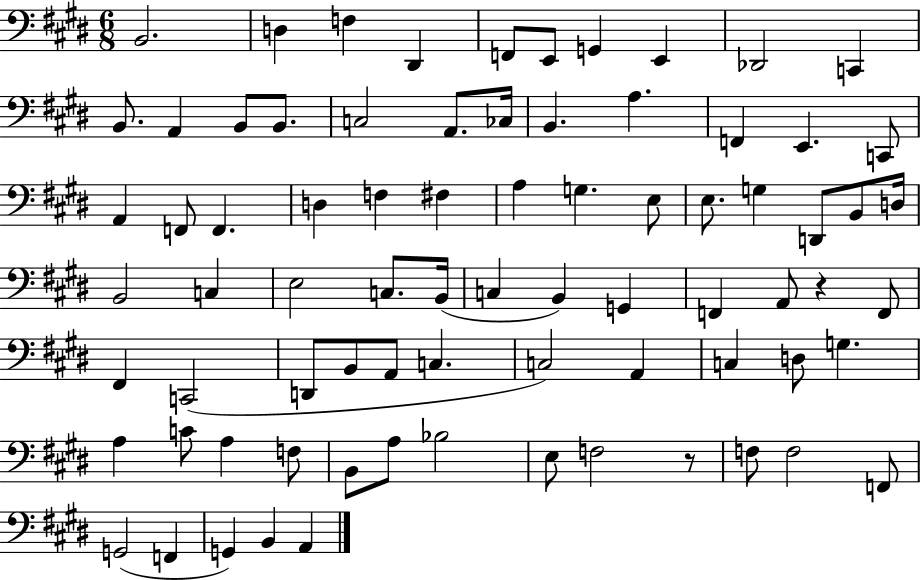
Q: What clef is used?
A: bass